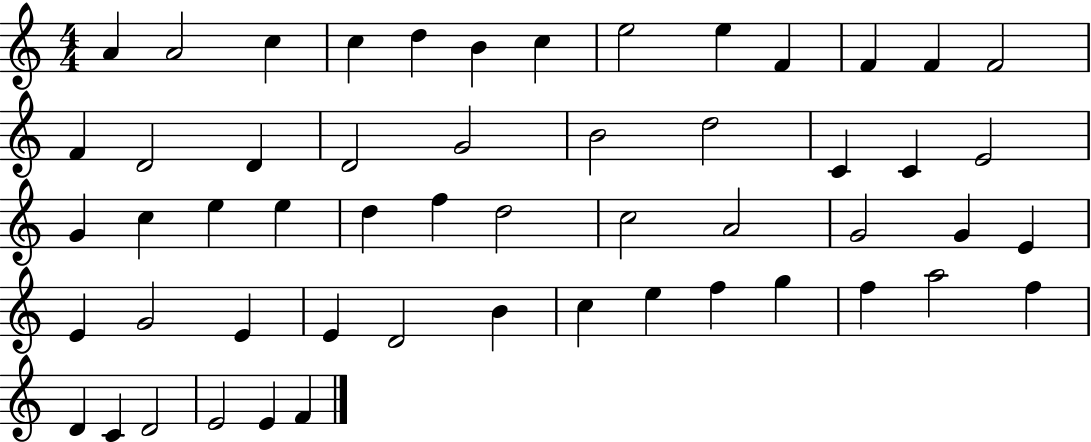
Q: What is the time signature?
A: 4/4